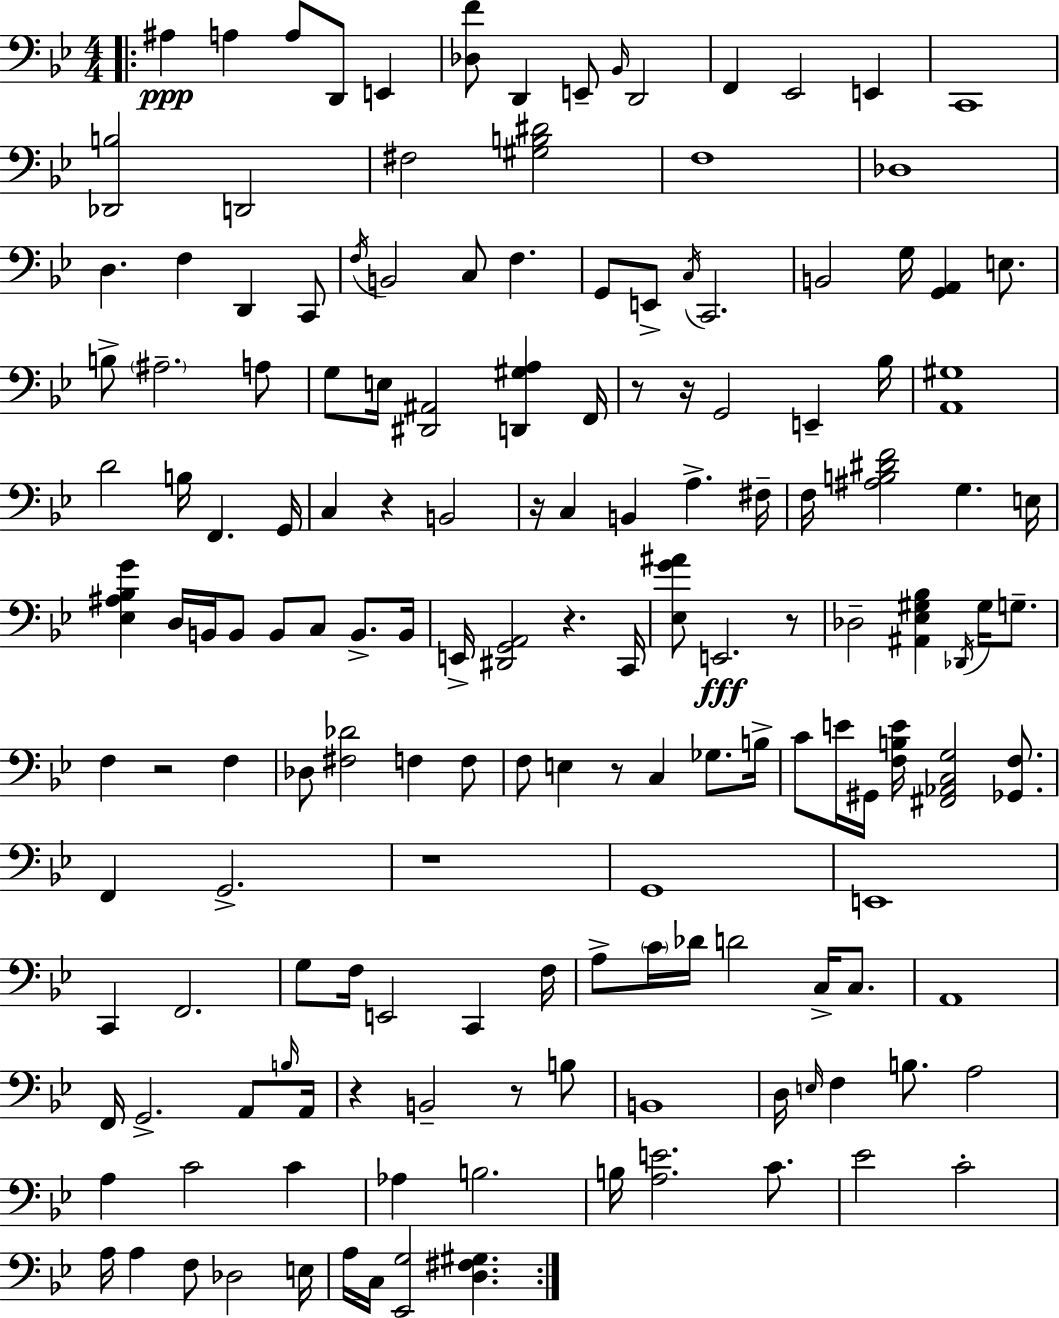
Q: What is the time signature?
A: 4/4